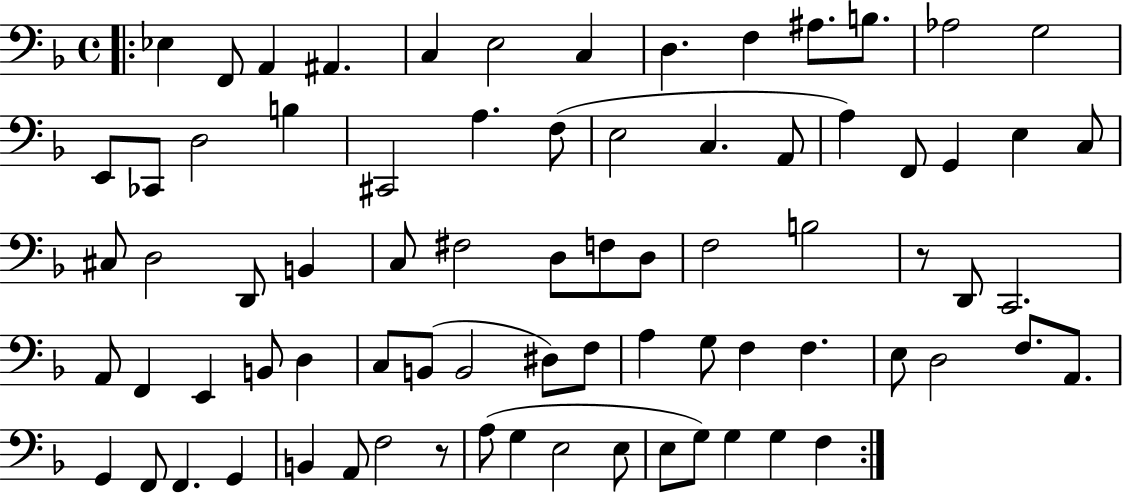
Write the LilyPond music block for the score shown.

{
  \clef bass
  \time 4/4
  \defaultTimeSignature
  \key f \major
  \repeat volta 2 { \bar ".|:" ees4 f,8 a,4 ais,4. | c4 e2 c4 | d4. f4 ais8. b8. | aes2 g2 | \break e,8 ces,8 d2 b4 | cis,2 a4. f8( | e2 c4. a,8 | a4) f,8 g,4 e4 c8 | \break cis8 d2 d,8 b,4 | c8 fis2 d8 f8 d8 | f2 b2 | r8 d,8 c,2. | \break a,8 f,4 e,4 b,8 d4 | c8 b,8( b,2 dis8) f8 | a4 g8 f4 f4. | e8 d2 f8. a,8. | \break g,4 f,8 f,4. g,4 | b,4 a,8 f2 r8 | a8( g4 e2 e8 | e8 g8) g4 g4 f4 | \break }
}